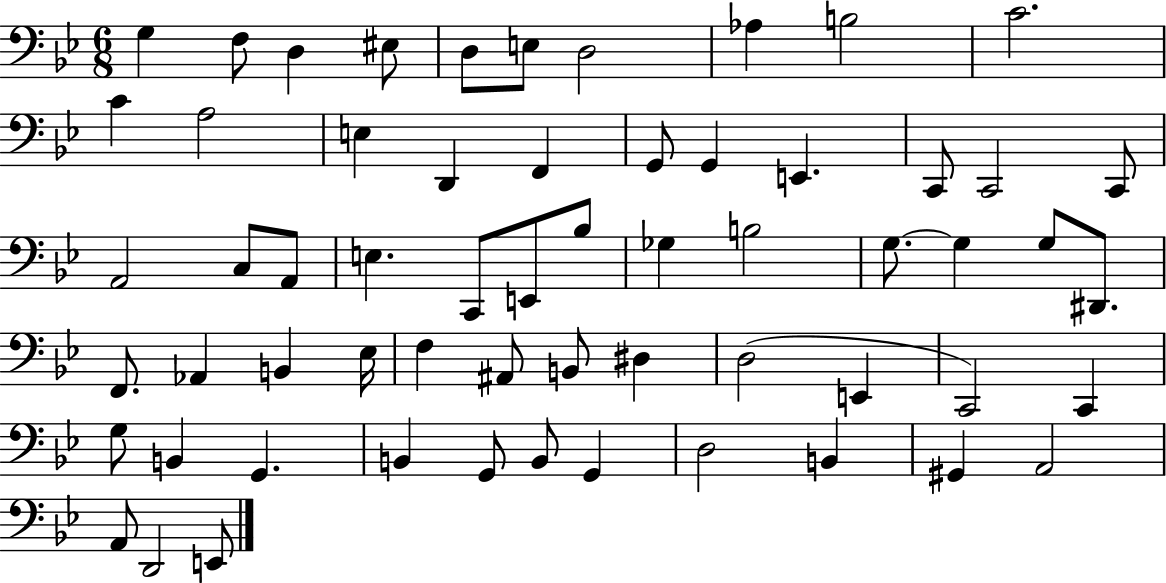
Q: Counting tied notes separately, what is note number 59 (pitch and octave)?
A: D2